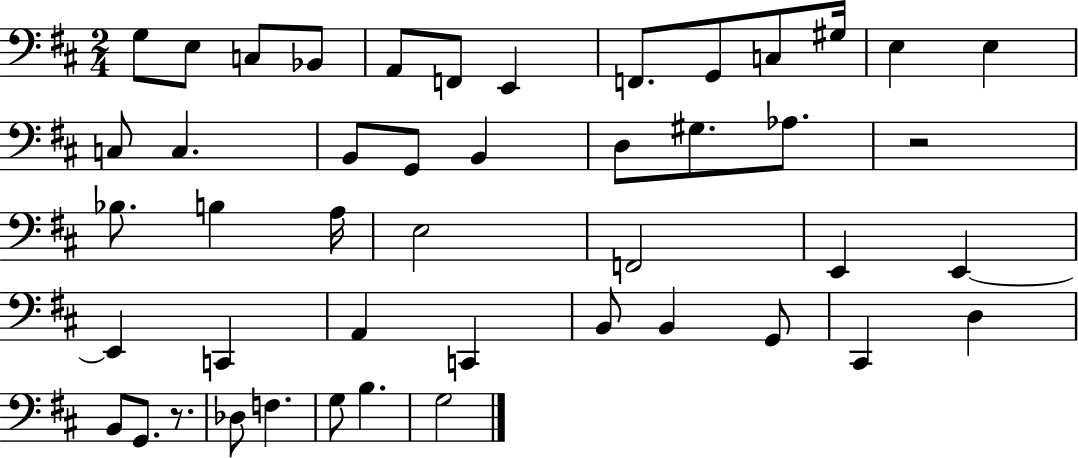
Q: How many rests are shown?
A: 2